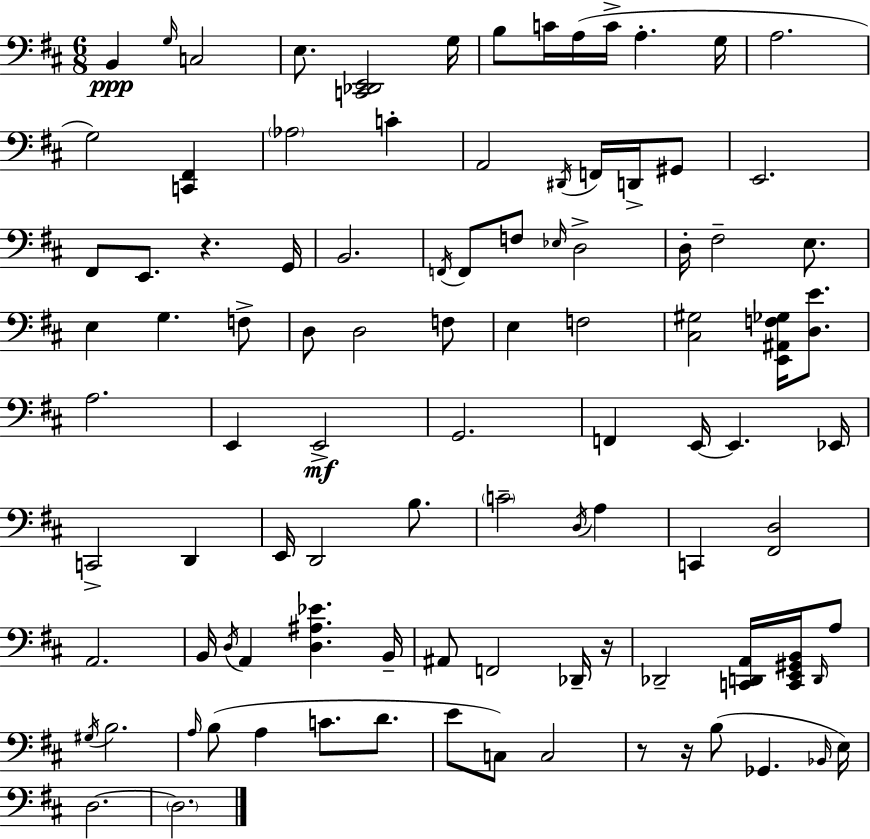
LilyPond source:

{
  \clef bass
  \numericTimeSignature
  \time 6/8
  \key d \major
  b,4\ppp \grace { g16 } c2 | e8. <c, des, e,>2 g16 | b8 c'16 a16( c'16-> a4.-. g16 | a2. | \break g2) <c, fis,>4 | \parenthesize aes2 c'4-. | a,2 \acciaccatura { dis,16 } f,16 d,16-> gis,8 | e,2. | \break fis,8 e,8. r4. g,16 | b,2. | \acciaccatura { f,16 } f,8 f8 \grace { ees16 } d2-> | d16-. fis2-- e8. | \break e4 g4. f8-> | d8 d2 f8 | e4 f2 | <cis gis>2 <e, ais, f ges>16 <d e'>8. | \break a2. | e,4 e,2->\mf | g,2. | f,4 e,16~ e,4. ees,16 | \break c,2-> d,4 | e,16 d,2 b8. | \parenthesize c'2-- \acciaccatura { d16 } a4 | c,4 <fis, d>2 | \break a,2. | b,16 \acciaccatura { d16 } a,4 <d ais ees'>4. b,16-- | ais,8 f,2 des,16-- r16 | des,2-- <c, d, a,>16 <c, e, gis, b,>16 \grace { d,16 } a8 | \break \acciaccatura { gis16 } b2. | \grace { a16 } b8( a4 c'8. d'8. | e'8 c8) c2 | r8 r16 b8( ges,4. \grace { bes,16 } e16) | \break d2.~ | \parenthesize d2. | \bar "|."
}